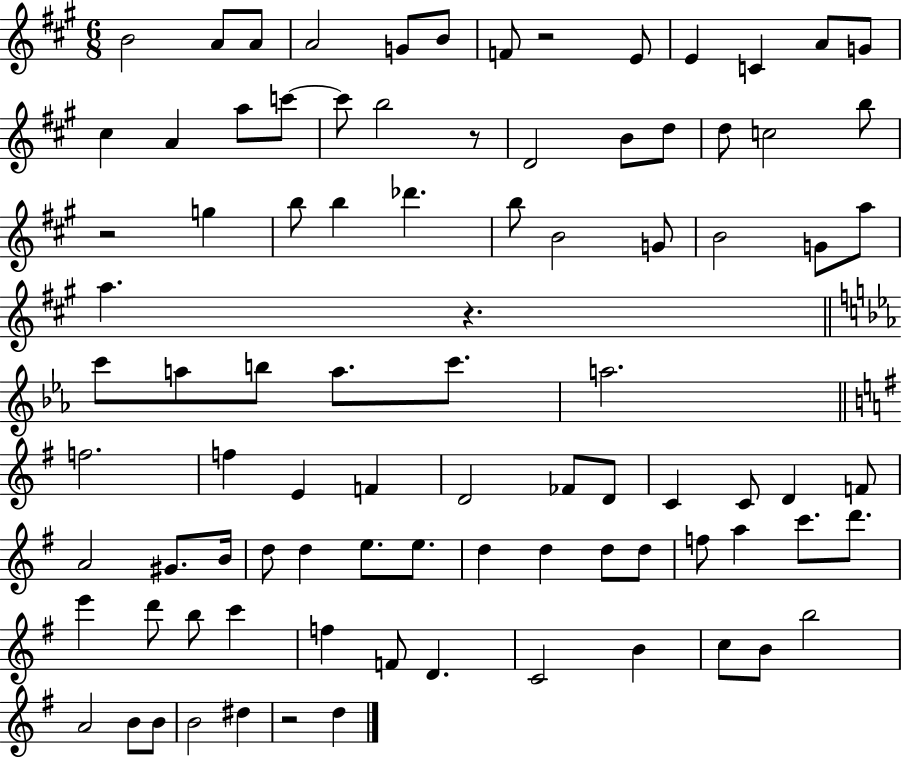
{
  \clef treble
  \numericTimeSignature
  \time 6/8
  \key a \major
  b'2 a'8 a'8 | a'2 g'8 b'8 | f'8 r2 e'8 | e'4 c'4 a'8 g'8 | \break cis''4 a'4 a''8 c'''8~ | c'''8 b''2 r8 | d'2 b'8 d''8 | d''8 c''2 b''8 | \break r2 g''4 | b''8 b''4 des'''4. | b''8 b'2 g'8 | b'2 g'8 a''8 | \break a''4. r4. | \bar "||" \break \key ees \major c'''8 a''8 b''8 a''8. c'''8. | a''2. | \bar "||" \break \key g \major f''2. | f''4 e'4 f'4 | d'2 fes'8 d'8 | c'4 c'8 d'4 f'8 | \break a'2 gis'8. b'16 | d''8 d''4 e''8. e''8. | d''4 d''4 d''8 d''8 | f''8 a''4 c'''8. d'''8. | \break e'''4 d'''8 b''8 c'''4 | f''4 f'8 d'4. | c'2 b'4 | c''8 b'8 b''2 | \break a'2 b'8 b'8 | b'2 dis''4 | r2 d''4 | \bar "|."
}